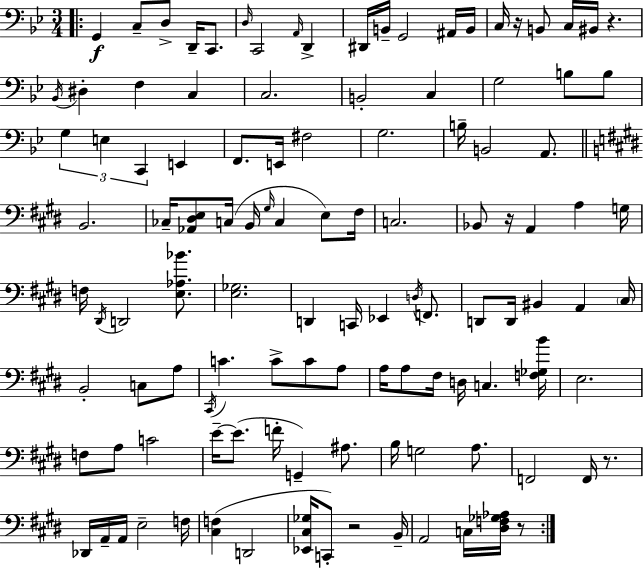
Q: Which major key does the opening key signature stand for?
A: Bb major